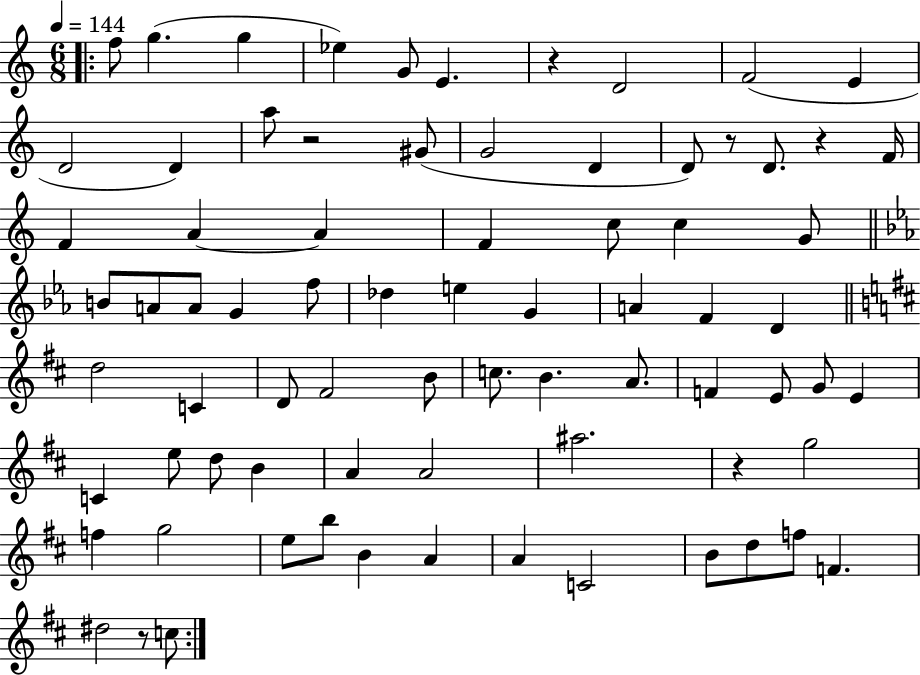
{
  \clef treble
  \numericTimeSignature
  \time 6/8
  \key c \major
  \tempo 4 = 144
  \repeat volta 2 { \bar ".|:" f''8 g''4.( g''4 | ees''4) g'8 e'4. | r4 d'2 | f'2( e'4 | \break d'2 d'4) | a''8 r2 gis'8( | g'2 d'4 | d'8) r8 d'8. r4 f'16 | \break f'4 a'4~ a'4 | f'4 c''8 c''4 g'8 | \bar "||" \break \key c \minor b'8 a'8 a'8 g'4 f''8 | des''4 e''4 g'4 | a'4 f'4 d'4 | \bar "||" \break \key d \major d''2 c'4 | d'8 fis'2 b'8 | c''8. b'4. a'8. | f'4 e'8 g'8 e'4 | \break c'4 e''8 d''8 b'4 | a'4 a'2 | ais''2. | r4 g''2 | \break f''4 g''2 | e''8 b''8 b'4 a'4 | a'4 c'2 | b'8 d''8 f''8 f'4. | \break dis''2 r8 c''8 | }
}